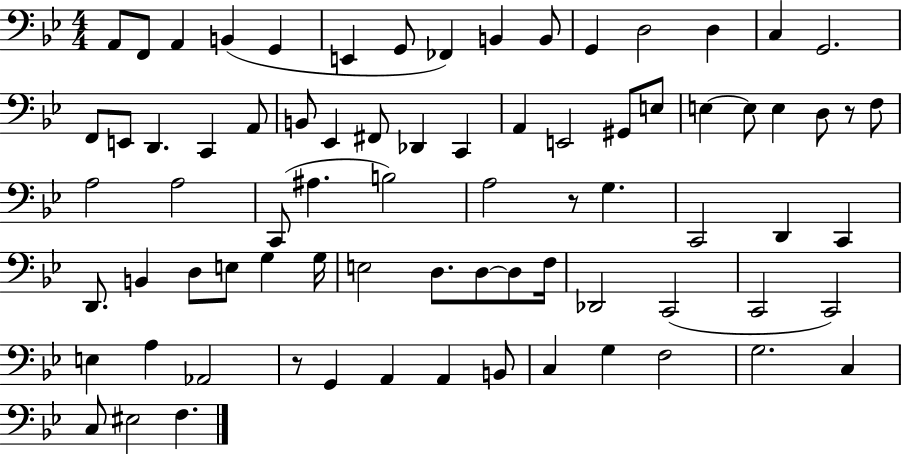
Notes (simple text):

A2/e F2/e A2/q B2/q G2/q E2/q G2/e Fb2/q B2/q B2/e G2/q D3/h D3/q C3/q G2/h. F2/e E2/e D2/q. C2/q A2/e B2/e Eb2/q F#2/e Db2/q C2/q A2/q E2/h G#2/e E3/e E3/q E3/e E3/q D3/e R/e F3/e A3/h A3/h C2/e A#3/q. B3/h A3/h R/e G3/q. C2/h D2/q C2/q D2/e. B2/q D3/e E3/e G3/q G3/s E3/h D3/e. D3/e D3/e F3/s Db2/h C2/h C2/h C2/h E3/q A3/q Ab2/h R/e G2/q A2/q A2/q B2/e C3/q G3/q F3/h G3/h. C3/q C3/e E#3/h F3/q.